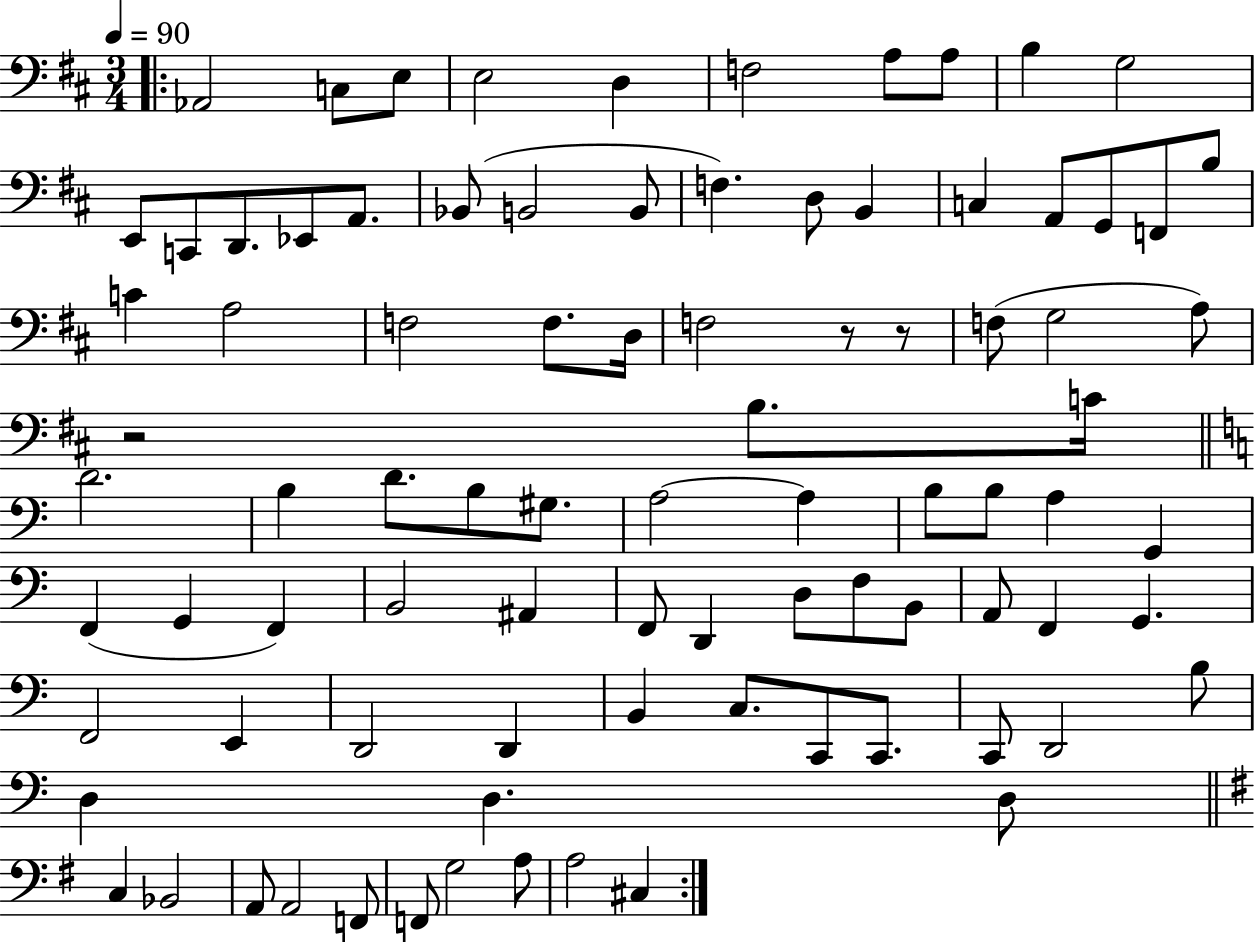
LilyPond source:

{
  \clef bass
  \numericTimeSignature
  \time 3/4
  \key d \major
  \tempo 4 = 90
  \repeat volta 2 { \bar ".|:" aes,2 c8 e8 | e2 d4 | f2 a8 a8 | b4 g2 | \break e,8 c,8 d,8. ees,8 a,8. | bes,8( b,2 b,8 | f4.) d8 b,4 | c4 a,8 g,8 f,8 b8 | \break c'4 a2 | f2 f8. d16 | f2 r8 r8 | f8( g2 a8) | \break r2 b8. c'16 | \bar "||" \break \key c \major d'2. | b4 d'8. b8 gis8. | a2~ a4 | b8 b8 a4 g,4 | \break f,4( g,4 f,4) | b,2 ais,4 | f,8 d,4 d8 f8 b,8 | a,8 f,4 g,4. | \break f,2 e,4 | d,2 d,4 | b,4 c8. c,8 c,8. | c,8 d,2 b8 | \break d4 d4. d8 | \bar "||" \break \key g \major c4 bes,2 | a,8 a,2 f,8 | f,8 g2 a8 | a2 cis4 | \break }
}